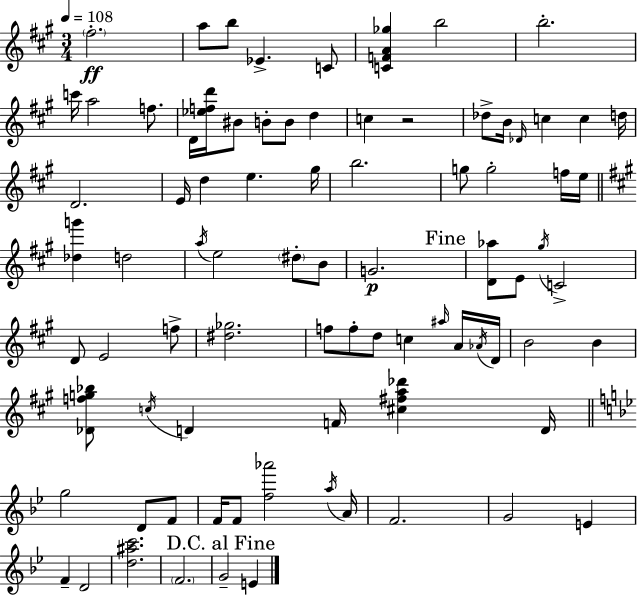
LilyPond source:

{
  \clef treble
  \numericTimeSignature
  \time 3/4
  \key a \major
  \tempo 4 = 108
  \parenthesize fis''2.-.\ff | a''8 b''8 ees'4.-> c'8 | <c' f' a' ges''>4 b''2 | b''2.-. | \break c'''16 a''2 f''8. | d'16 <ees'' f'' d'''>16 bis'8 b'8-. b'8 d''4 | c''4 r2 | des''8-> b'16 \grace { des'16 } c''4 c''4 d''16 | \break d'2. | e'16 d''4 e''4. gis''16 | b''2. | g''8 g''2-. f''16 e''16 | \break \bar "||" \break \key a \major <des'' g'''>4 d''2 | \acciaccatura { a''16 } e''2 \parenthesize dis''8-. b'8 | g'2.\p | \once \override Score.RehearsalMark.break-visibility = #begin-of-line-invisible \once \override Score.RehearsalMark.self-alignment-X = #RIGHT \mark "Fine" <d' aes''>8 e'8 \acciaccatura { gis''16 } c'2-> | \break d'8 e'2 f''8-> | <dis'' ges''>2. | f''8 f''8-. d''8 c''4 \grace { ais''16 } a'16 \acciaccatura { aes'16 } d'16 | b'2 b'4 | \break <des' f'' g'' bes''>8 \acciaccatura { c''16 } d'4 f'16 <cis'' fis'' a'' des'''>4 d'16 | \bar "||" \break \key bes \major g''2 d'8 f'8 | f'16 f'8 <f'' aes'''>2 \acciaccatura { a''16 } a'16 | f'2. | g'2 e'4 | \break f'4-- d'2 | <d'' ais'' c'''>2. | \parenthesize f'2. | g'2-- e'4 | \break \once \override Score.RehearsalMark.break-visibility = #begin-of-line-invisible \once \override Score.RehearsalMark.self-alignment-X = #RIGHT \mark "D.C. al Fine" \bar "|."
}